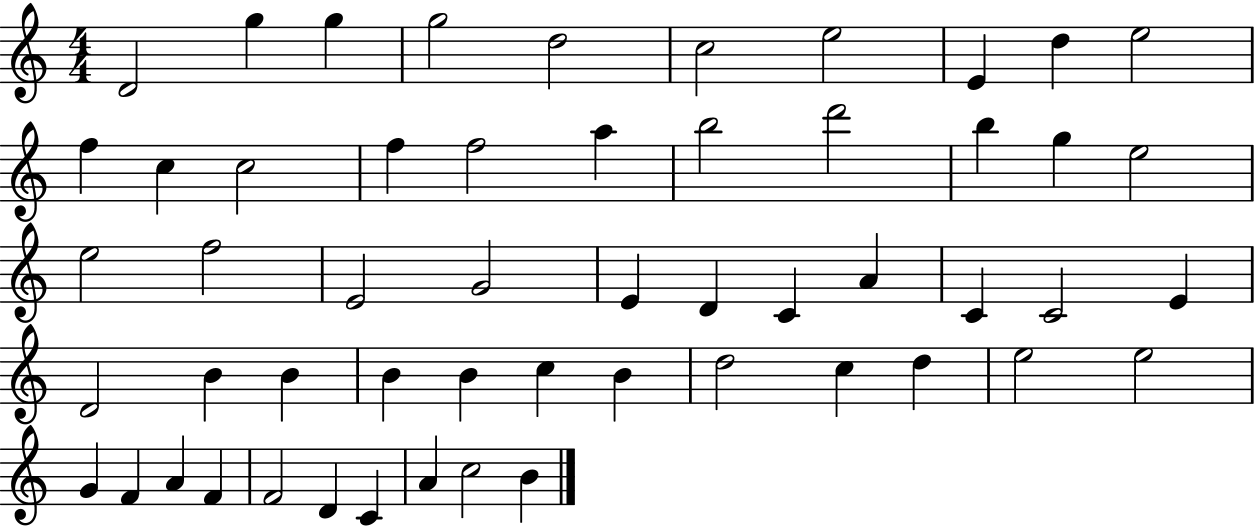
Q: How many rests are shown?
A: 0